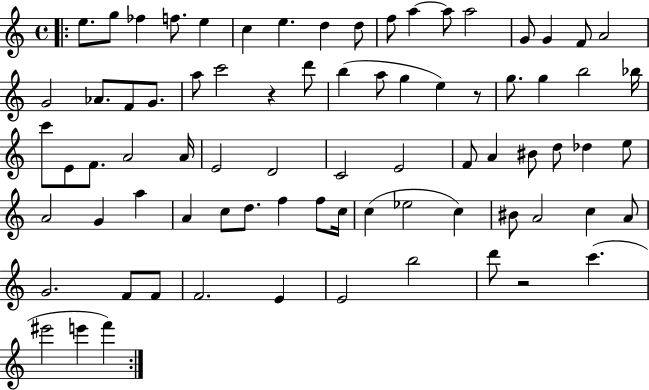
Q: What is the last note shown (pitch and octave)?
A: F6